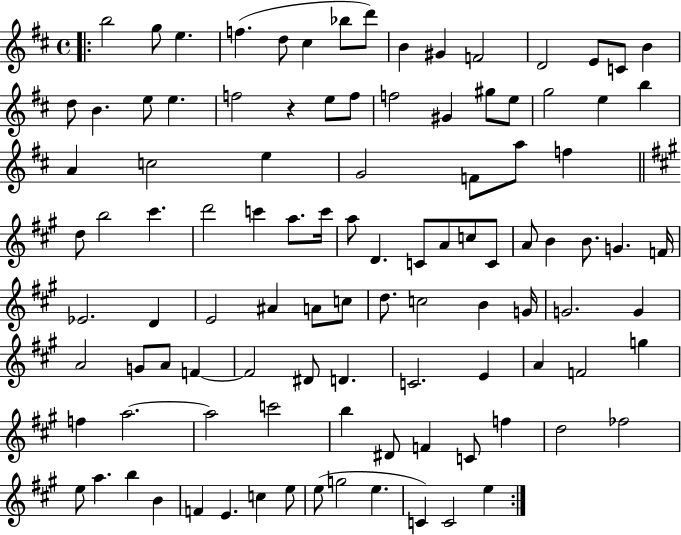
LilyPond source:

{
  \clef treble
  \time 4/4
  \defaultTimeSignature
  \key d \major
  \repeat volta 2 { \bar ".|:" b''2 g''8 e''4. | f''4.( d''8 cis''4 bes''8 d'''8) | b'4 gis'4 f'2 | d'2 e'8 c'8 b'4 | \break d''8 b'4. e''8 e''4. | f''2 r4 e''8 f''8 | f''2 gis'4 gis''8 e''8 | g''2 e''4 b''4 | \break a'4 c''2 e''4 | g'2 f'8 a''8 f''4 | \bar "||" \break \key a \major d''8 b''2 cis'''4. | d'''2 c'''4 a''8. c'''16 | a''8 d'4. c'8 a'8 c''8 c'8 | a'8 b'4 b'8. g'4. f'16 | \break ees'2. d'4 | e'2 ais'4 a'8 c''8 | d''8. c''2 b'4 g'16 | g'2. g'4 | \break a'2 g'8 a'8 f'4~ | f'2 dis'8 d'4. | c'2. e'4 | a'4 f'2 g''4 | \break f''4 a''2.~ | a''2 c'''2 | b''4 dis'8 f'4 c'8 f''4 | d''2 fes''2 | \break e''8 a''4. b''4 b'4 | f'4 e'4. c''4 e''8 | e''8( g''2 e''4. | c'4) c'2 e''4 | \break }
}